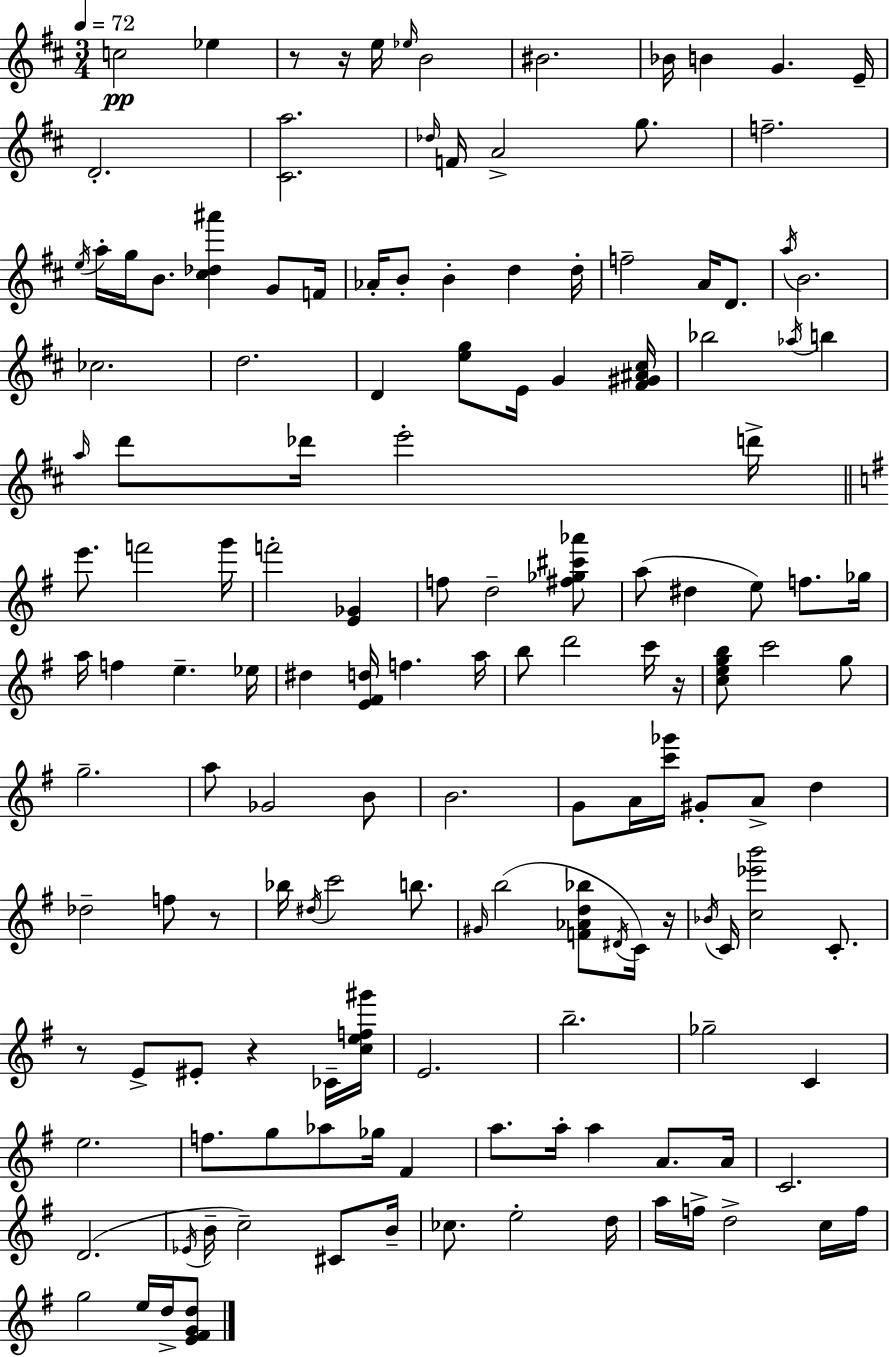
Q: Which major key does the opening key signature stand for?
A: D major